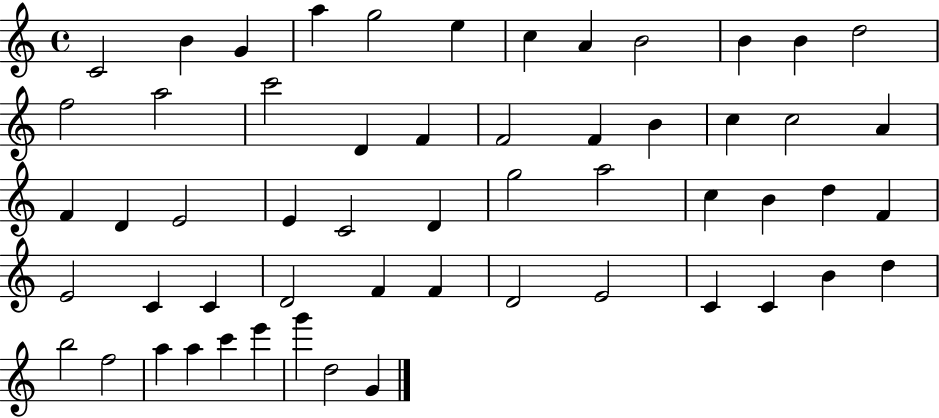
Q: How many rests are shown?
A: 0